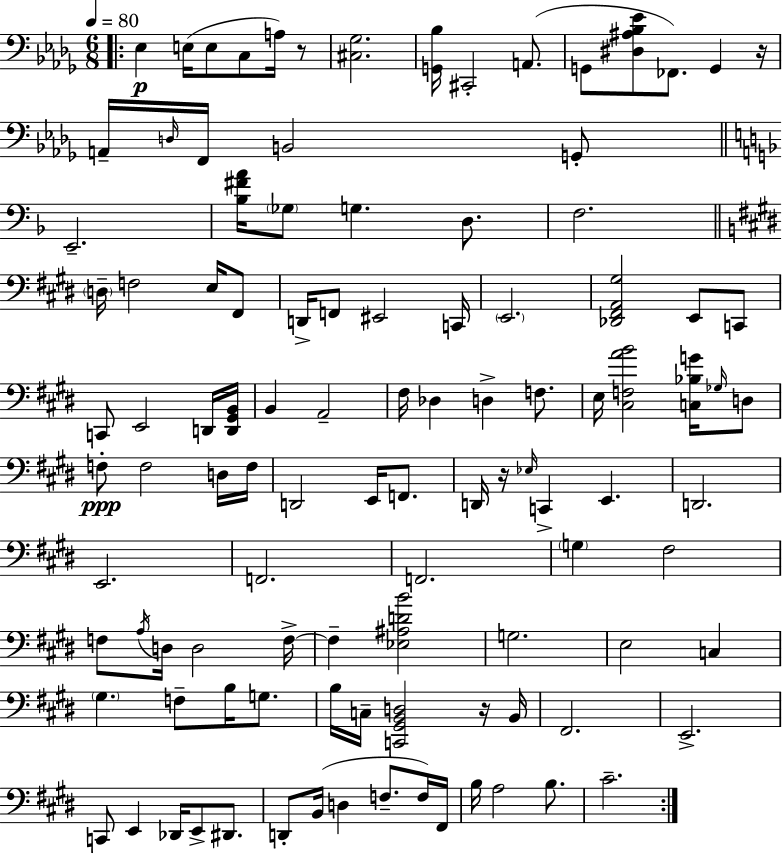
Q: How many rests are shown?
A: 4